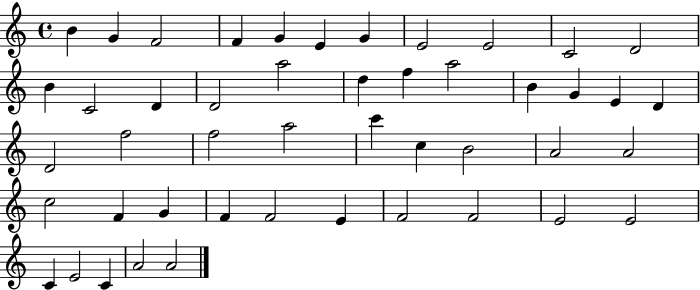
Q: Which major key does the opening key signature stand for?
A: C major